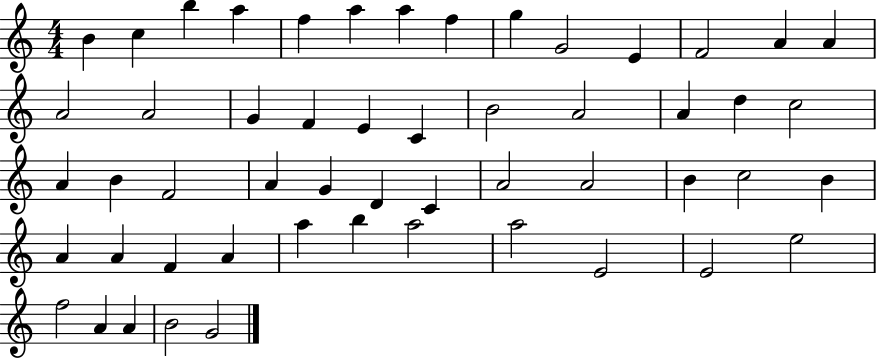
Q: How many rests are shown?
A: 0